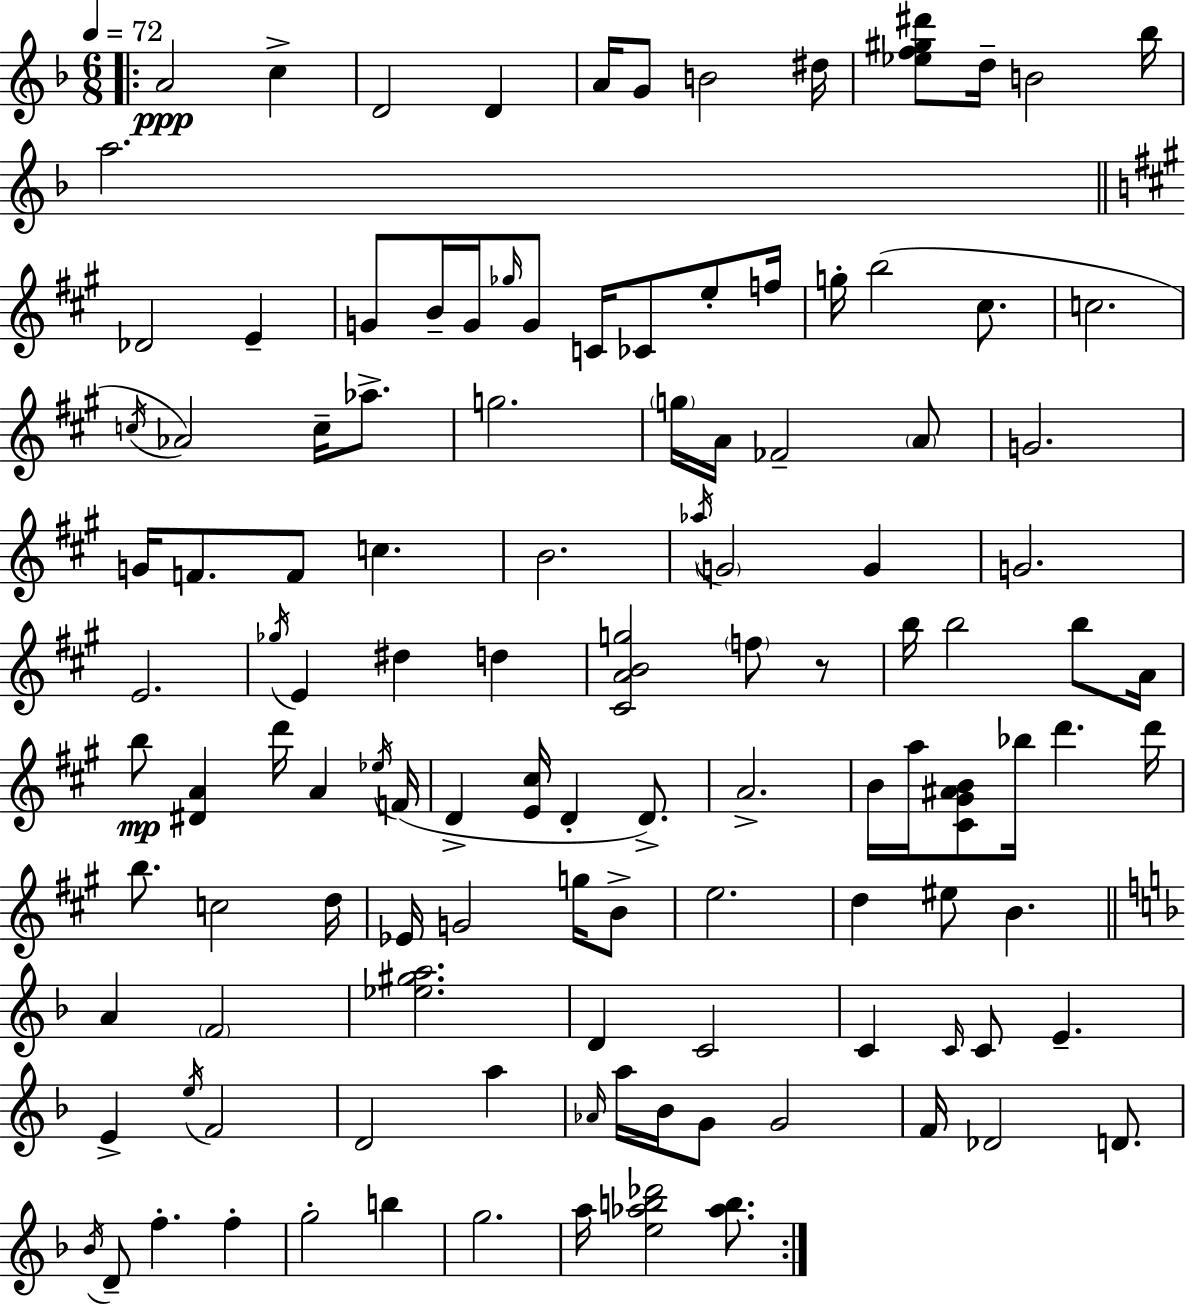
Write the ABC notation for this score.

X:1
T:
M:6/8
L:1/8
Q:1/4=72
K:F
|: !ppp!A4 !accent!c2 | D4 D2 | A/2 G =B4 ^d/2 | [_ef^g^d'] !tenuto!=d/2 =B4 _b/2 |
a6 ||
K:A
_D4 !tenuto!E2 | =G !tenuto!B/2 =G/2 {_g/2} =G =C/2 _C .e =f/2 | .=g/2 (b4 c3/2 | =c6 |
{/=c/2} _A4) !tenuto!=c/2 !accent!_a3/2 | =g6 | =g/2 A/2 !tenuto!_F4 A | =G6 |
=G/2 =F3/2 =F =c3 | B6 | {/_a/2} =G4 =G2 | =G6 |
E6 | {/_g/2} E2 ^d2 =d2 | [CAB=g]4 =f z | b/2 b4 b A/2 |
!mp!b [^DA]2 =d'/2 A2 {/_e/2} (=F/2 | !accent!D2 [Ec]/2 .D2 !accent!D3/2) | !accent!A6 | B/2 a/2 [CG^AB] _b/2 d'3 d'/2 |
b3/2 =c4 d/2 | _E/2 =G4 =g/2 !accent!B | e6 | d2 ^e B3 ||
K:F
A2 F4 | [_e^ga]6 | D2 C4 | C2 {C/2} C !tenuto!E3 |
!accent!E2 {/e/2} F4 | D4 a2 | {_A/2} =a/2 B/2 G G4 | F/2 _D4 =D3/2 |
{/B/2} !tenuto!D .f3 .f2 | .g4 =b2 | g6 | a/2 [e_a=b_d']4 [_a=b]3/2 :|